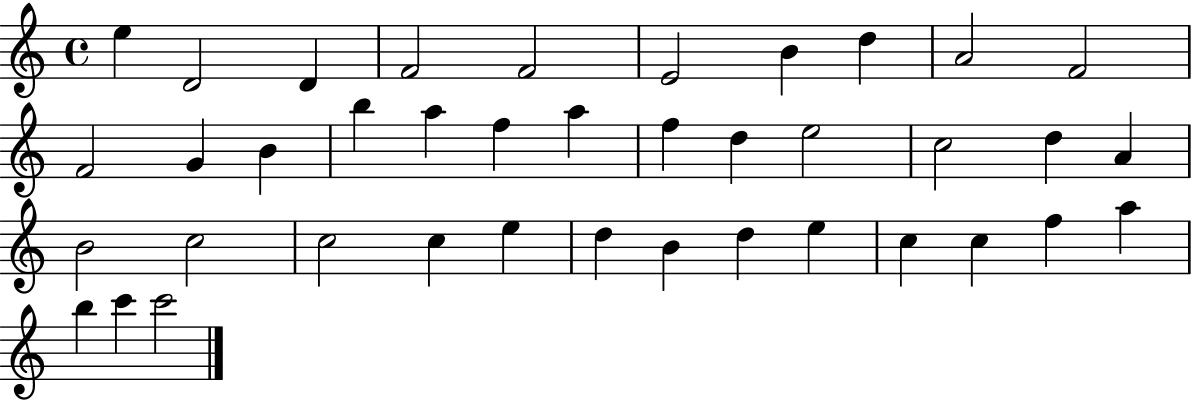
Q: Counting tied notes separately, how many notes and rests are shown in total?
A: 39